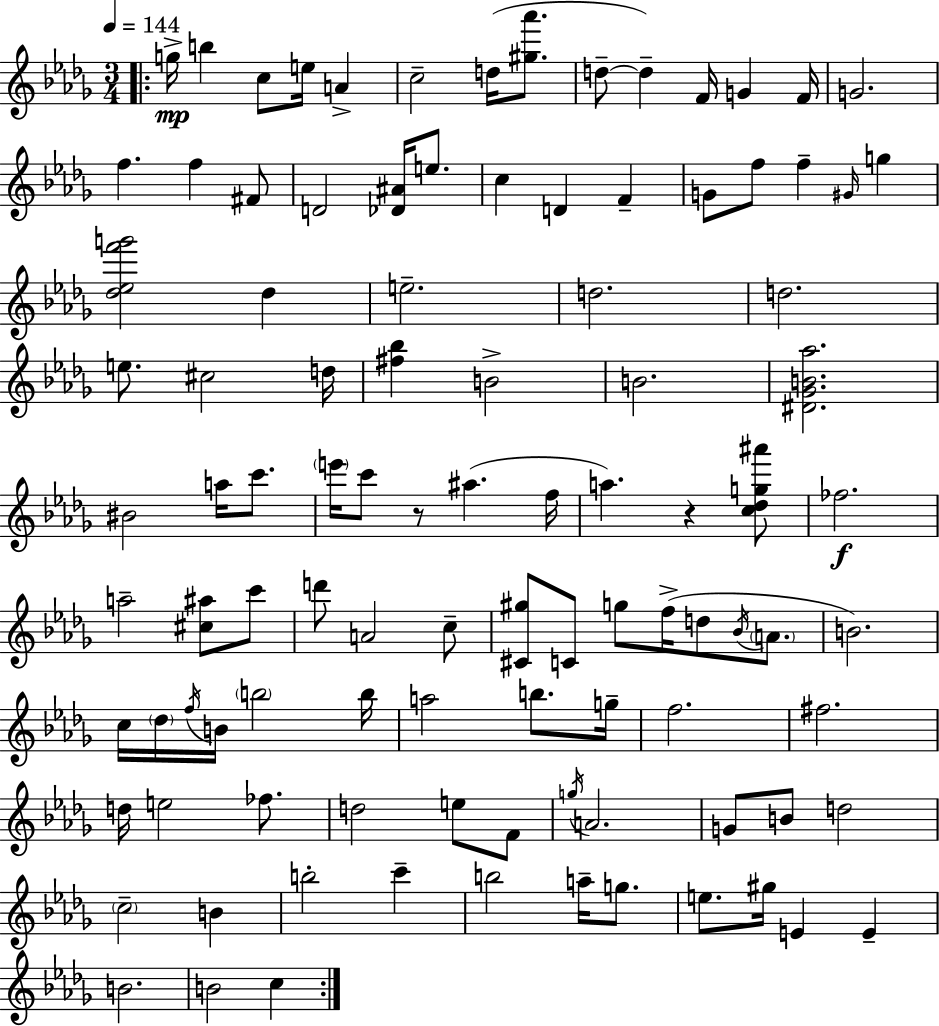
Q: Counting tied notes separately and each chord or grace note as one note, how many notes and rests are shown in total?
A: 102